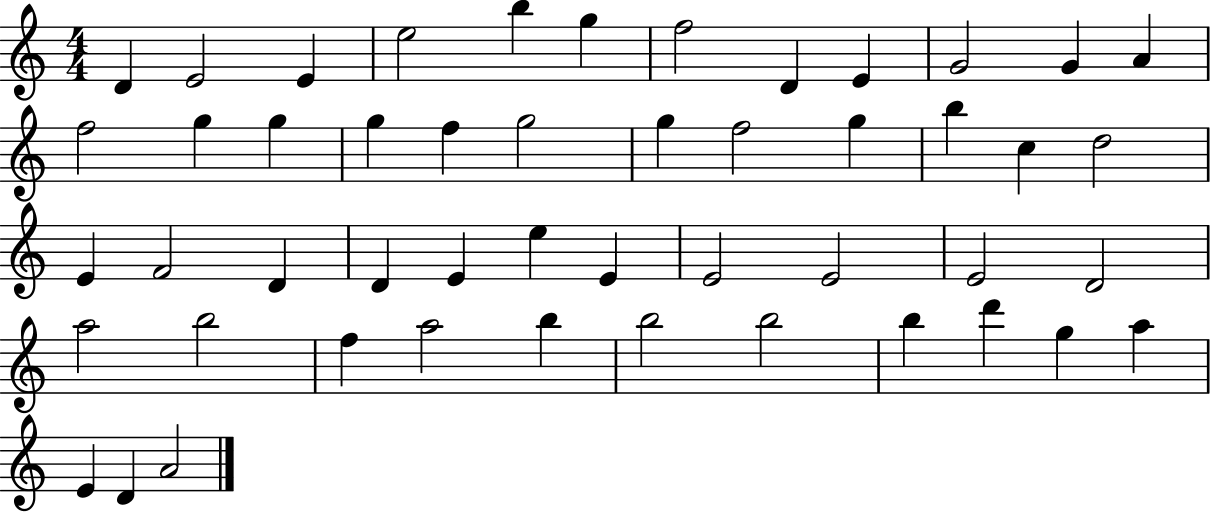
{
  \clef treble
  \numericTimeSignature
  \time 4/4
  \key c \major
  d'4 e'2 e'4 | e''2 b''4 g''4 | f''2 d'4 e'4 | g'2 g'4 a'4 | \break f''2 g''4 g''4 | g''4 f''4 g''2 | g''4 f''2 g''4 | b''4 c''4 d''2 | \break e'4 f'2 d'4 | d'4 e'4 e''4 e'4 | e'2 e'2 | e'2 d'2 | \break a''2 b''2 | f''4 a''2 b''4 | b''2 b''2 | b''4 d'''4 g''4 a''4 | \break e'4 d'4 a'2 | \bar "|."
}